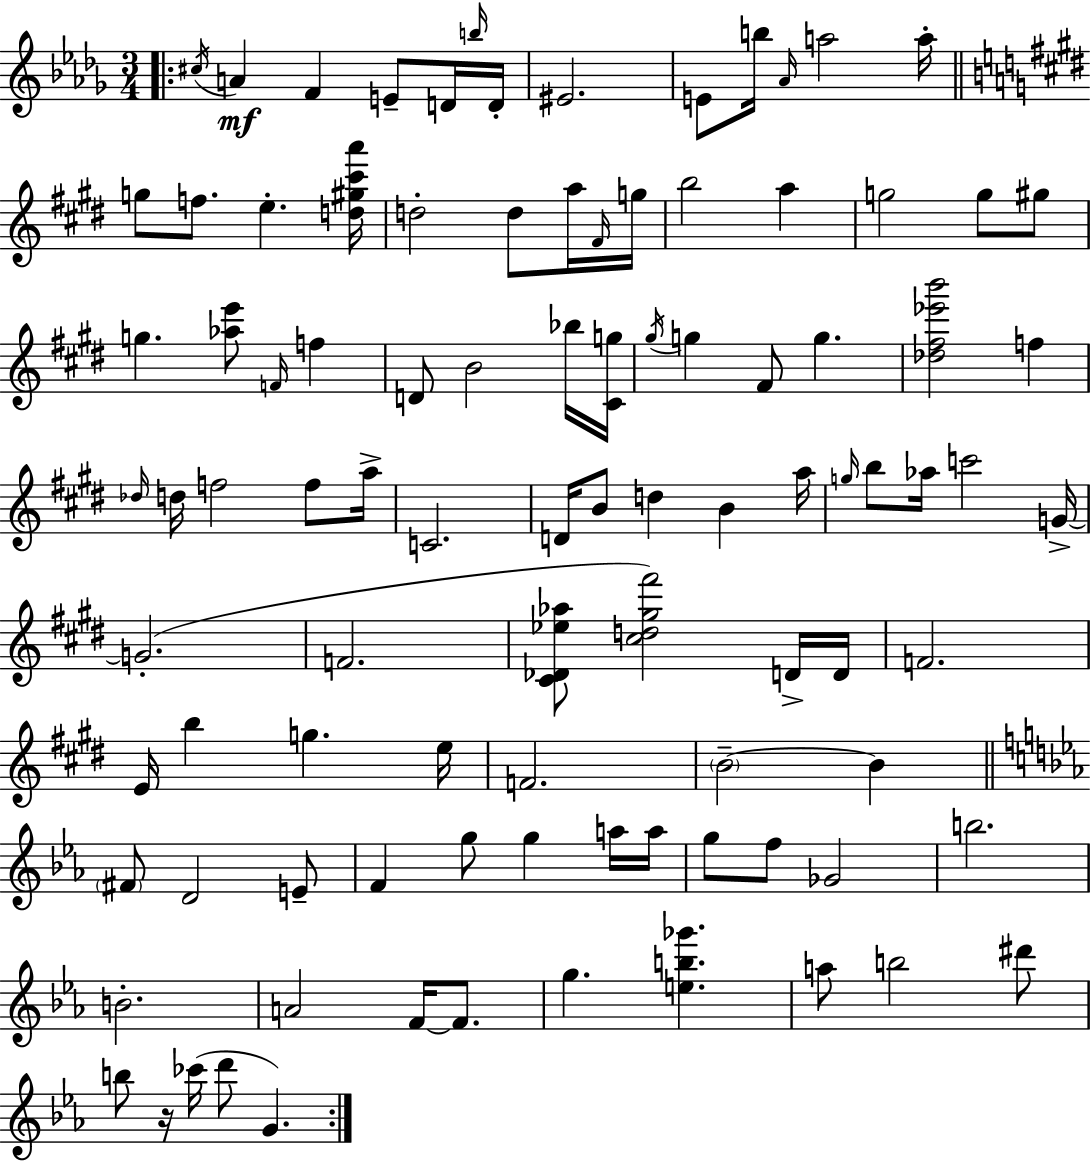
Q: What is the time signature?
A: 3/4